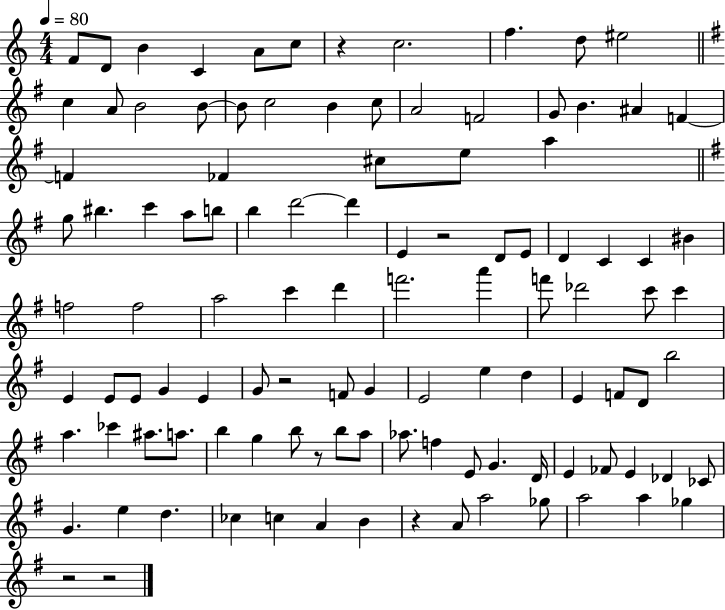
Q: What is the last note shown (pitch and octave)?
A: Gb5